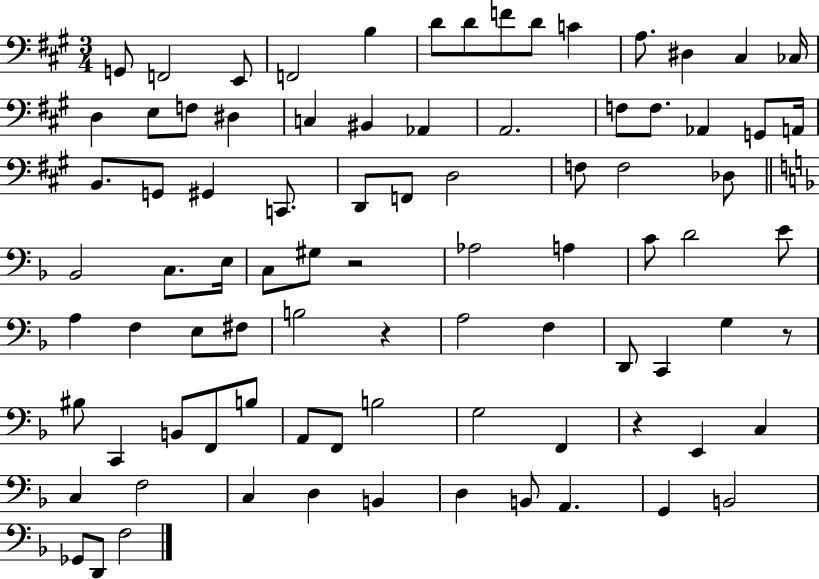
X:1
T:
M:3/4
L:1/8
K:A clef=bass
=G,, =F,,4 E,, | =F,,4 B,2 | D D =F D =C2 | A,3/2 ^D,2 C,2 _C,/2 |
D,2 E, =F, ^D,2 | =C,2 ^B,,2 _A,,2 | A,,6 | =F, =F,3/2 _A,,2 =G,, =A,,/2 |
B,,3/2 =G,, ^G,,2 =C,,3/2 | D,, =F,, D,4 | =F, =F,4 _D, ||
K:F clef=bass
B,,4 C,3/2 E,/2 | C, ^G, z4 | _A,4 =A,2 | C D4 E |
A,2 F,2 E, ^F, | =B,4 z2 | A,4 F,2 | D,, C,,2 G,2 z |
^B, C,,2 =B,, F,, =B, | A,, F,, =B,4 | G,4 F,,2 | z2 E,,2 C,2 |
C,2 F,4 | C,2 D,2 =B,,2 | D,2 =B,, A,,3 | G,,2 =B,,4 |
_G,, D,, F,4 |]